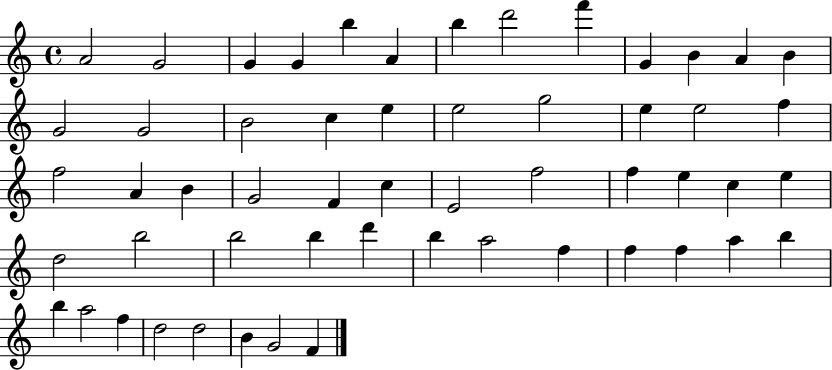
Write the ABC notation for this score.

X:1
T:
M:C
L:1/8
K:C
A4 G4 | G2 G2 b2 A2 | b2 d'4 f'2 | G2 B2 A2 B2 |
G4 G4 | B4 c2 e2 | e4 g4 | e2 e4 f2 |
f4 A2 B2 | G4 F2 c2 | E4 f4 | f2 e2 c2 e2 |
d4 b4 | b4 b2 d'2 | b2 a4 f2 | f2 f2 a2 b2 |
b2 a4 f2 | d4 d4 | B2 G4 F2 |]